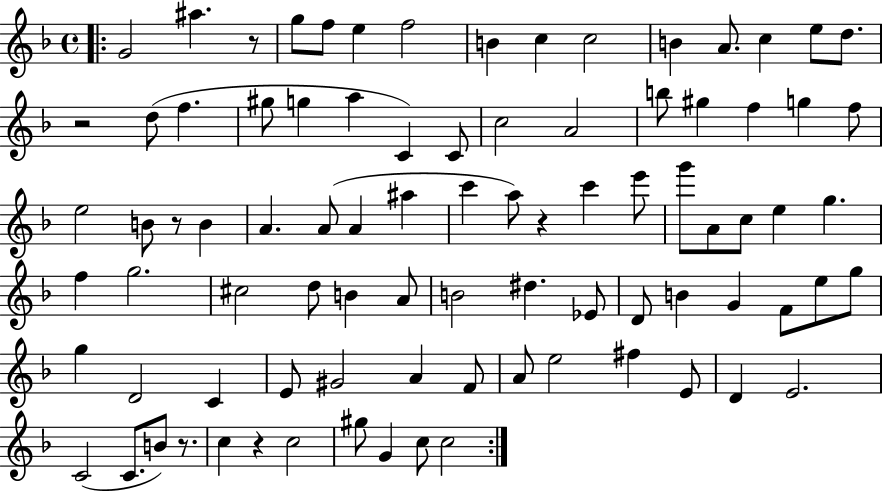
{
  \clef treble
  \time 4/4
  \defaultTimeSignature
  \key f \major
  \repeat volta 2 { \bar ".|:" g'2 ais''4. r8 | g''8 f''8 e''4 f''2 | b'4 c''4 c''2 | b'4 a'8. c''4 e''8 d''8. | \break r2 d''8( f''4. | gis''8 g''4 a''4 c'4) c'8 | c''2 a'2 | b''8 gis''4 f''4 g''4 f''8 | \break e''2 b'8 r8 b'4 | a'4. a'8( a'4 ais''4 | c'''4 a''8) r4 c'''4 e'''8 | g'''8 a'8 c''8 e''4 g''4. | \break f''4 g''2. | cis''2 d''8 b'4 a'8 | b'2 dis''4. ees'8 | d'8 b'4 g'4 f'8 e''8 g''8 | \break g''4 d'2 c'4 | e'8 gis'2 a'4 f'8 | a'8 e''2 fis''4 e'8 | d'4 e'2. | \break c'2( c'8. b'8) r8. | c''4 r4 c''2 | gis''8 g'4 c''8 c''2 | }
}